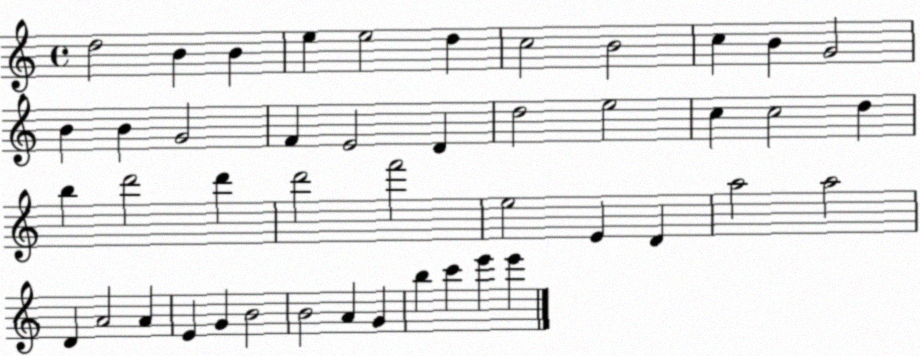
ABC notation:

X:1
T:
M:C
L:1/8
K:C
d4 B2 B2 | e2 e4 d2 | c4 B4 | c2 B2 G4 |
B2 B2 G4 | F2 E4 D2 | d4 e4 | c2 c4 d2 |
b2 d'4 d'2 | d'4 f'4 | e4 E2 D2 | a4 a4 |
D2 A4 A2 | E2 G2 B4 | B4 A2 G2 | b2 c'2 e'2 e'2 |]